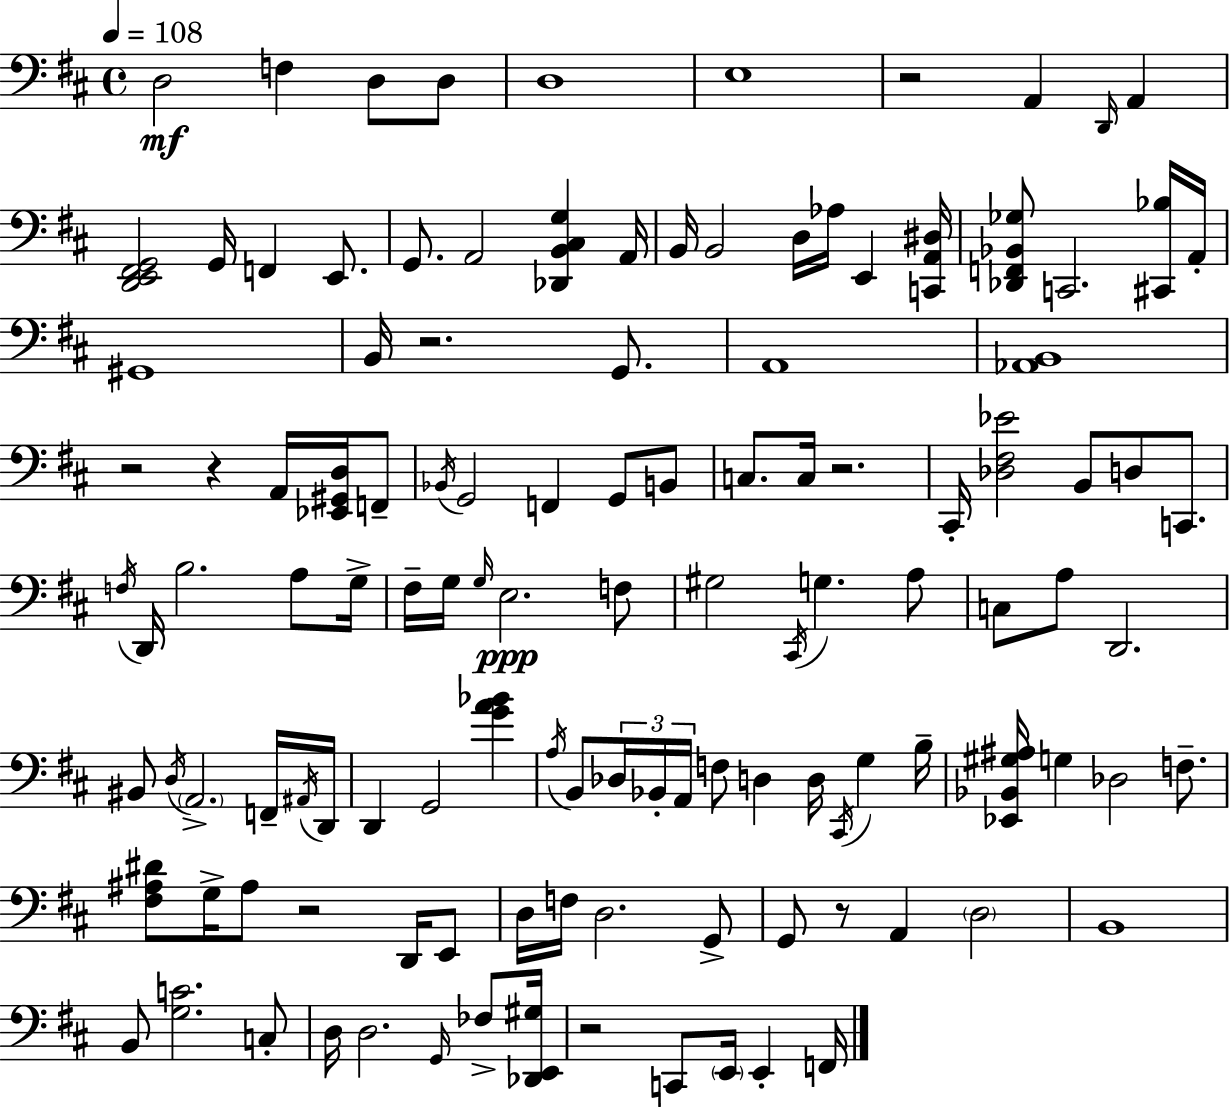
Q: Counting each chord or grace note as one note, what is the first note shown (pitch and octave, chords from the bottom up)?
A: D3